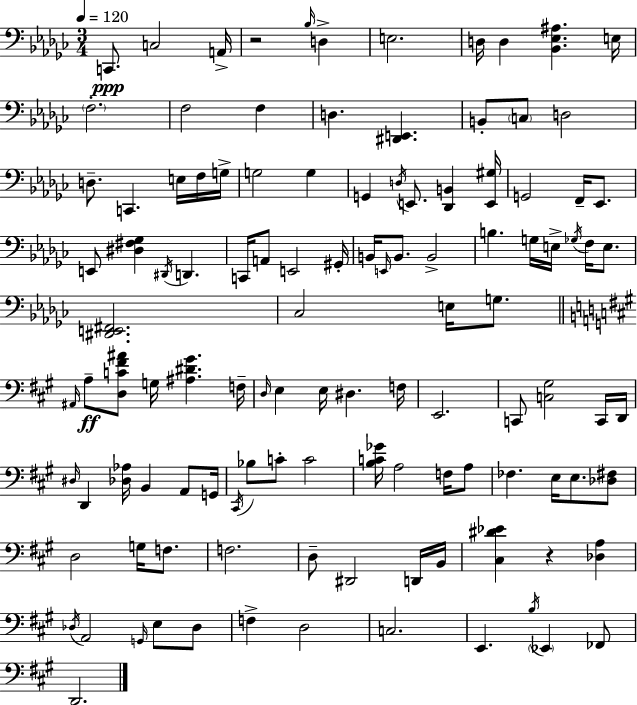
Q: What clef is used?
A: bass